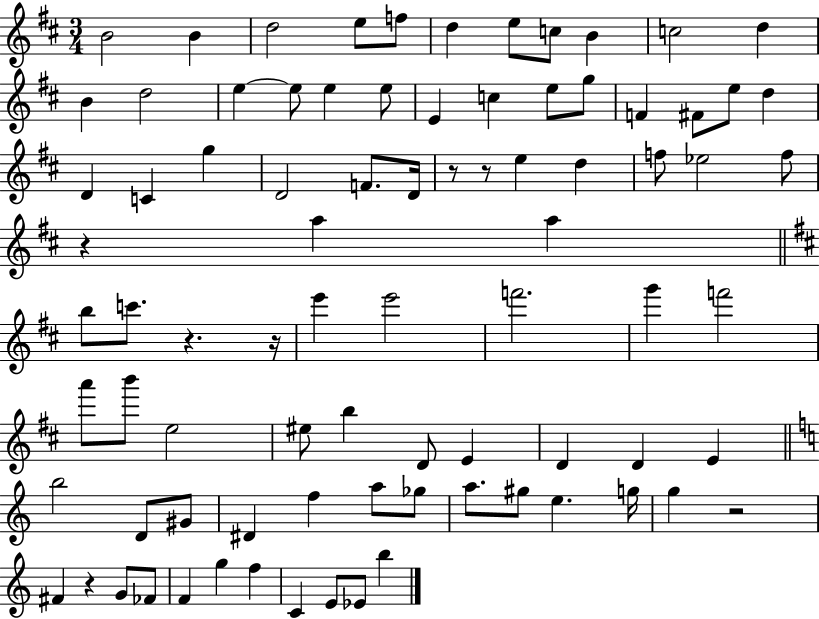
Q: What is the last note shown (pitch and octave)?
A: B5